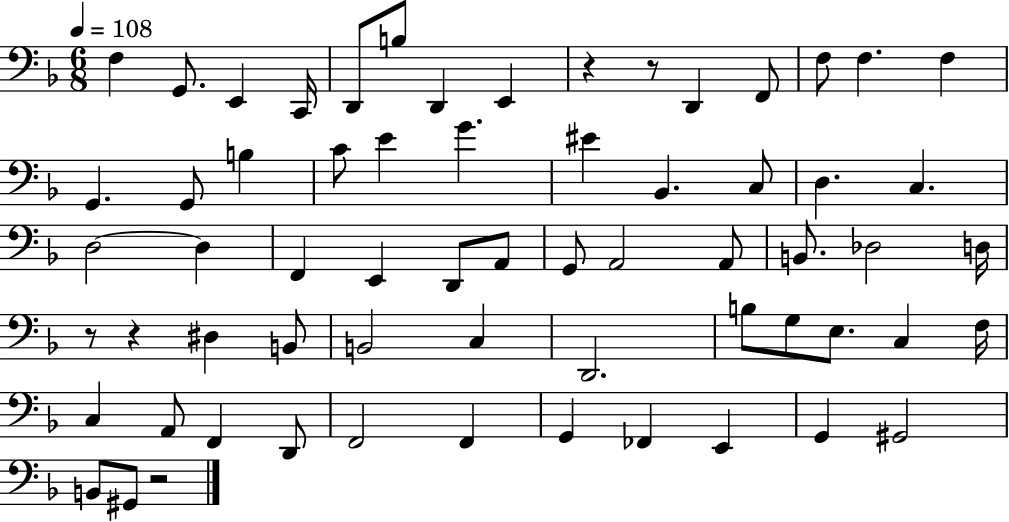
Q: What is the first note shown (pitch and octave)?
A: F3